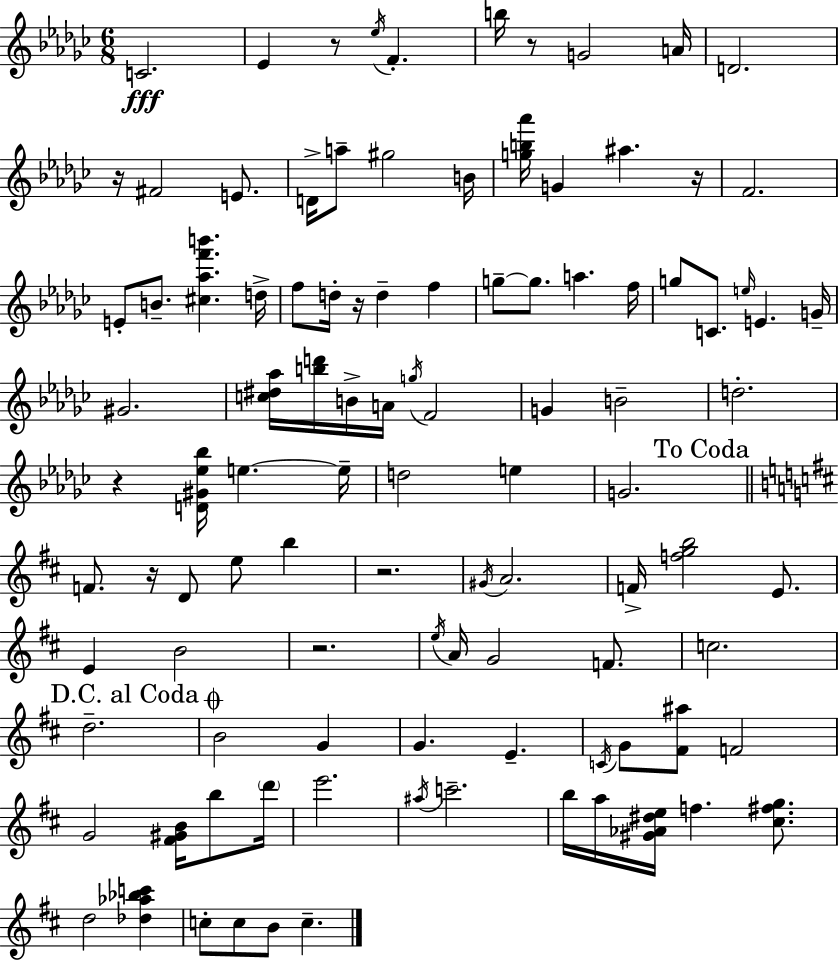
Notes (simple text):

C4/h. Eb4/q R/e {Eb5/s} F4/q. B5/s R/e G4/h A4/s D4/h. R/s F#4/h E4/e. D4/s A5/e G#5/h B4/s [G5,B5,Ab6]/s G4/q A#5/q. R/s F4/h. E4/e B4/e. [C#5,Ab5,F6,B6]/q. D5/s F5/e D5/s R/s D5/q F5/q G5/e G5/e. A5/q. F5/s G5/e C4/e. {E5/s} E4/q. G4/s G#4/h. [C5,D#5,Ab5]/s [B5,D6]/s B4/s A4/s {G5/s} F4/h G4/q B4/h D5/h. R/q [D4,G#4,Eb5,Bb5]/s E5/q. E5/s D5/h E5/q G4/h. F4/e. R/s D4/e E5/e B5/q R/h. {G#4/s} A4/h. F4/s [F5,G5,B5]/h E4/e. E4/q B4/h R/h. {E5/s} A4/s G4/h F4/e. C5/h. D5/h. B4/h G4/q G4/q. E4/q. {C4/s} G4/e [F#4,A#5]/e F4/h G4/h [F#4,G#4,B4]/s B5/e D6/s E6/h. {A#5/s} C6/h. B5/s A5/s [G#4,Ab4,D#5,E5]/s F5/q. [C#5,F#5,G5]/e. D5/h [Db5,Ab5,Bb5,C6]/q C5/e C5/e B4/e C5/q.